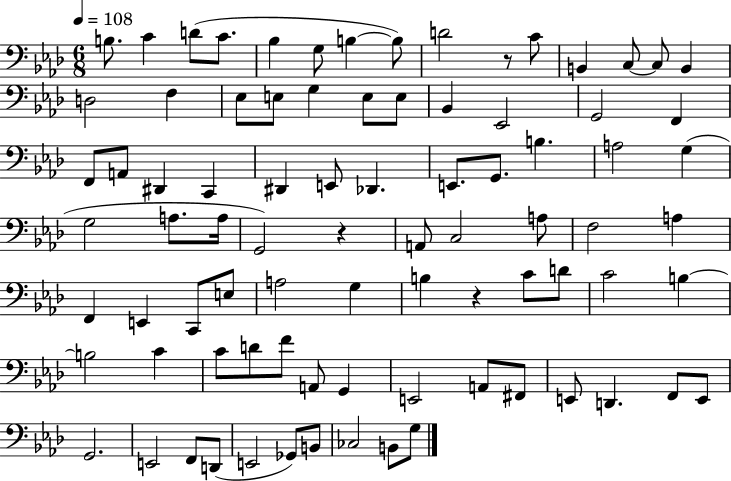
B3/e. C4/q D4/e C4/e. Bb3/q G3/e B3/q B3/e D4/h R/e C4/e B2/q C3/e C3/e B2/q D3/h F3/q Eb3/e E3/e G3/q E3/e E3/e Bb2/q Eb2/h G2/h F2/q F2/e A2/e D#2/q C2/q D#2/q E2/e Db2/q. E2/e. G2/e. B3/q. A3/h G3/q G3/h A3/e. A3/s G2/h R/q A2/e C3/h A3/e F3/h A3/q F2/q E2/q C2/e E3/e A3/h G3/q B3/q R/q C4/e D4/e C4/h B3/q B3/h C4/q C4/e D4/e F4/e A2/e G2/q E2/h A2/e F#2/e E2/e D2/q. F2/e E2/e G2/h. E2/h F2/e D2/e E2/h Gb2/e B2/e Cb3/h B2/e G3/e